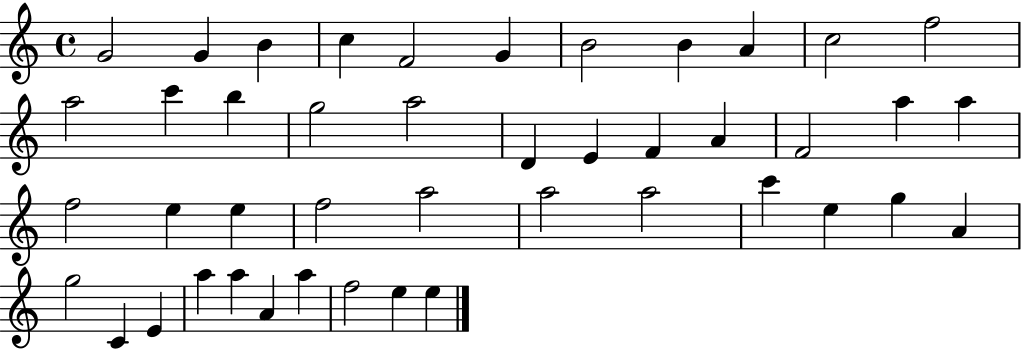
{
  \clef treble
  \time 4/4
  \defaultTimeSignature
  \key c \major
  g'2 g'4 b'4 | c''4 f'2 g'4 | b'2 b'4 a'4 | c''2 f''2 | \break a''2 c'''4 b''4 | g''2 a''2 | d'4 e'4 f'4 a'4 | f'2 a''4 a''4 | \break f''2 e''4 e''4 | f''2 a''2 | a''2 a''2 | c'''4 e''4 g''4 a'4 | \break g''2 c'4 e'4 | a''4 a''4 a'4 a''4 | f''2 e''4 e''4 | \bar "|."
}